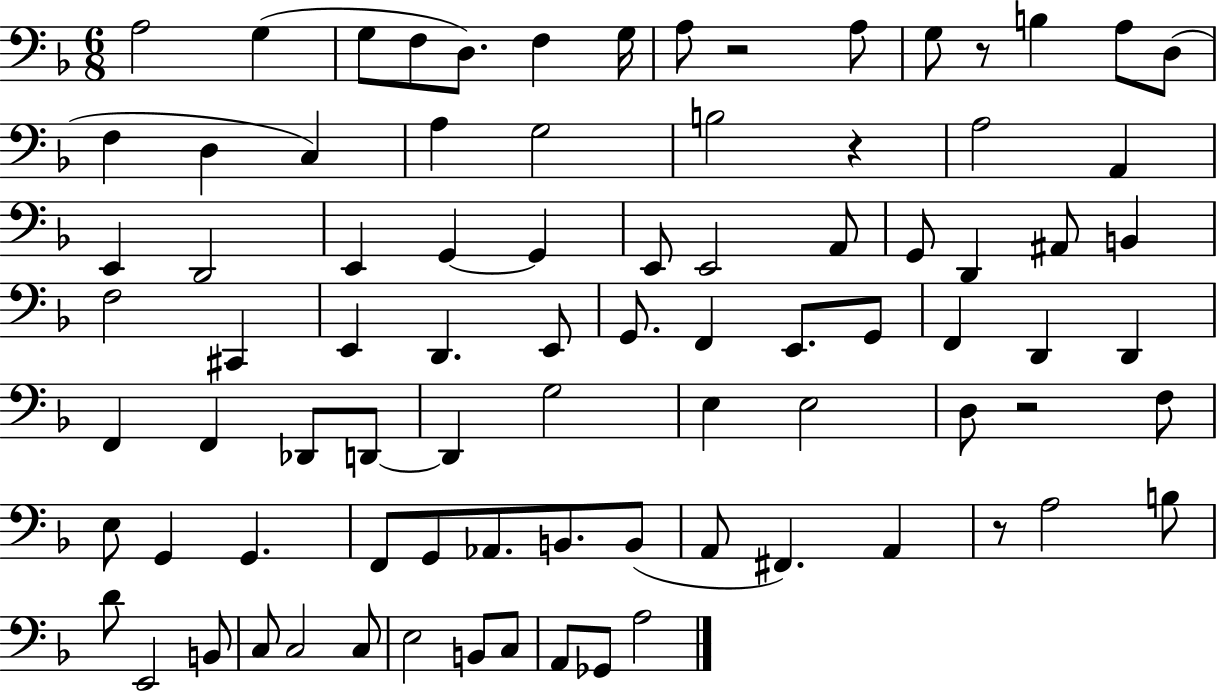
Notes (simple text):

A3/h G3/q G3/e F3/e D3/e. F3/q G3/s A3/e R/h A3/e G3/e R/e B3/q A3/e D3/e F3/q D3/q C3/q A3/q G3/h B3/h R/q A3/h A2/q E2/q D2/h E2/q G2/q G2/q E2/e E2/h A2/e G2/e D2/q A#2/e B2/q F3/h C#2/q E2/q D2/q. E2/e G2/e. F2/q E2/e. G2/e F2/q D2/q D2/q F2/q F2/q Db2/e D2/e D2/q G3/h E3/q E3/h D3/e R/h F3/e E3/e G2/q G2/q. F2/e G2/e Ab2/e. B2/e. B2/e A2/e F#2/q. A2/q R/e A3/h B3/e D4/e E2/h B2/e C3/e C3/h C3/e E3/h B2/e C3/e A2/e Gb2/e A3/h